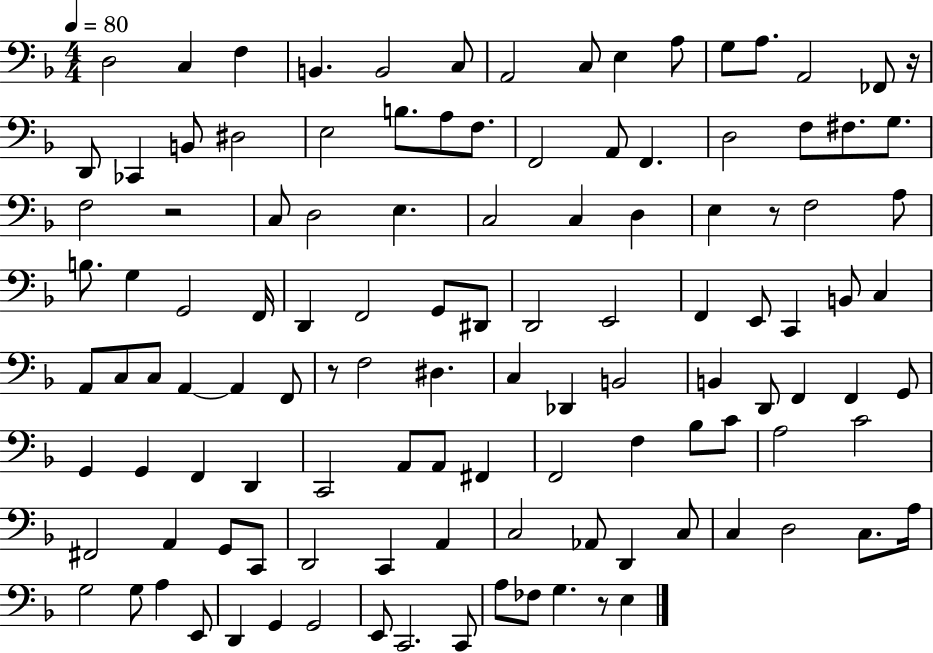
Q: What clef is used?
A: bass